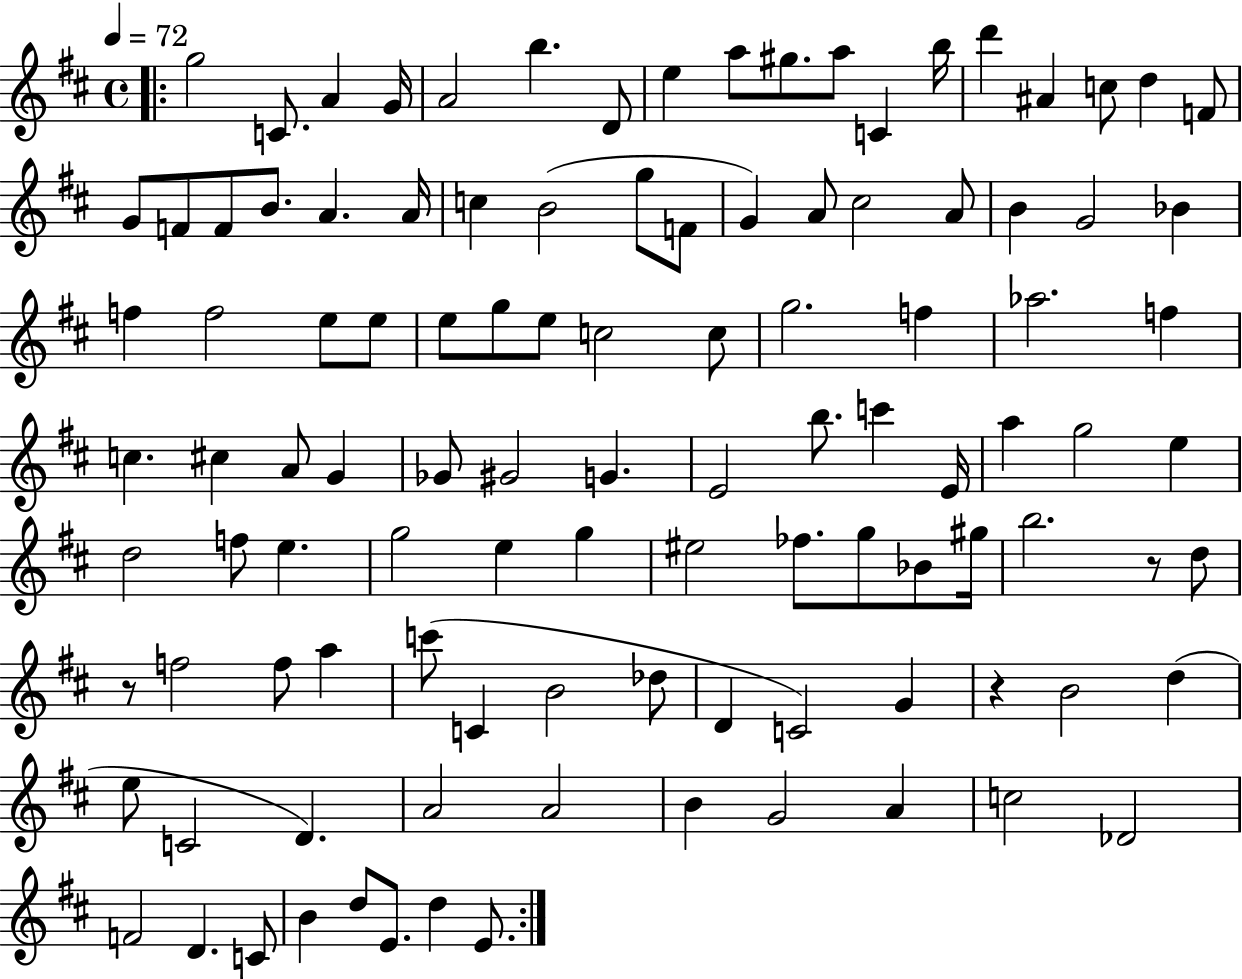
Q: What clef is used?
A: treble